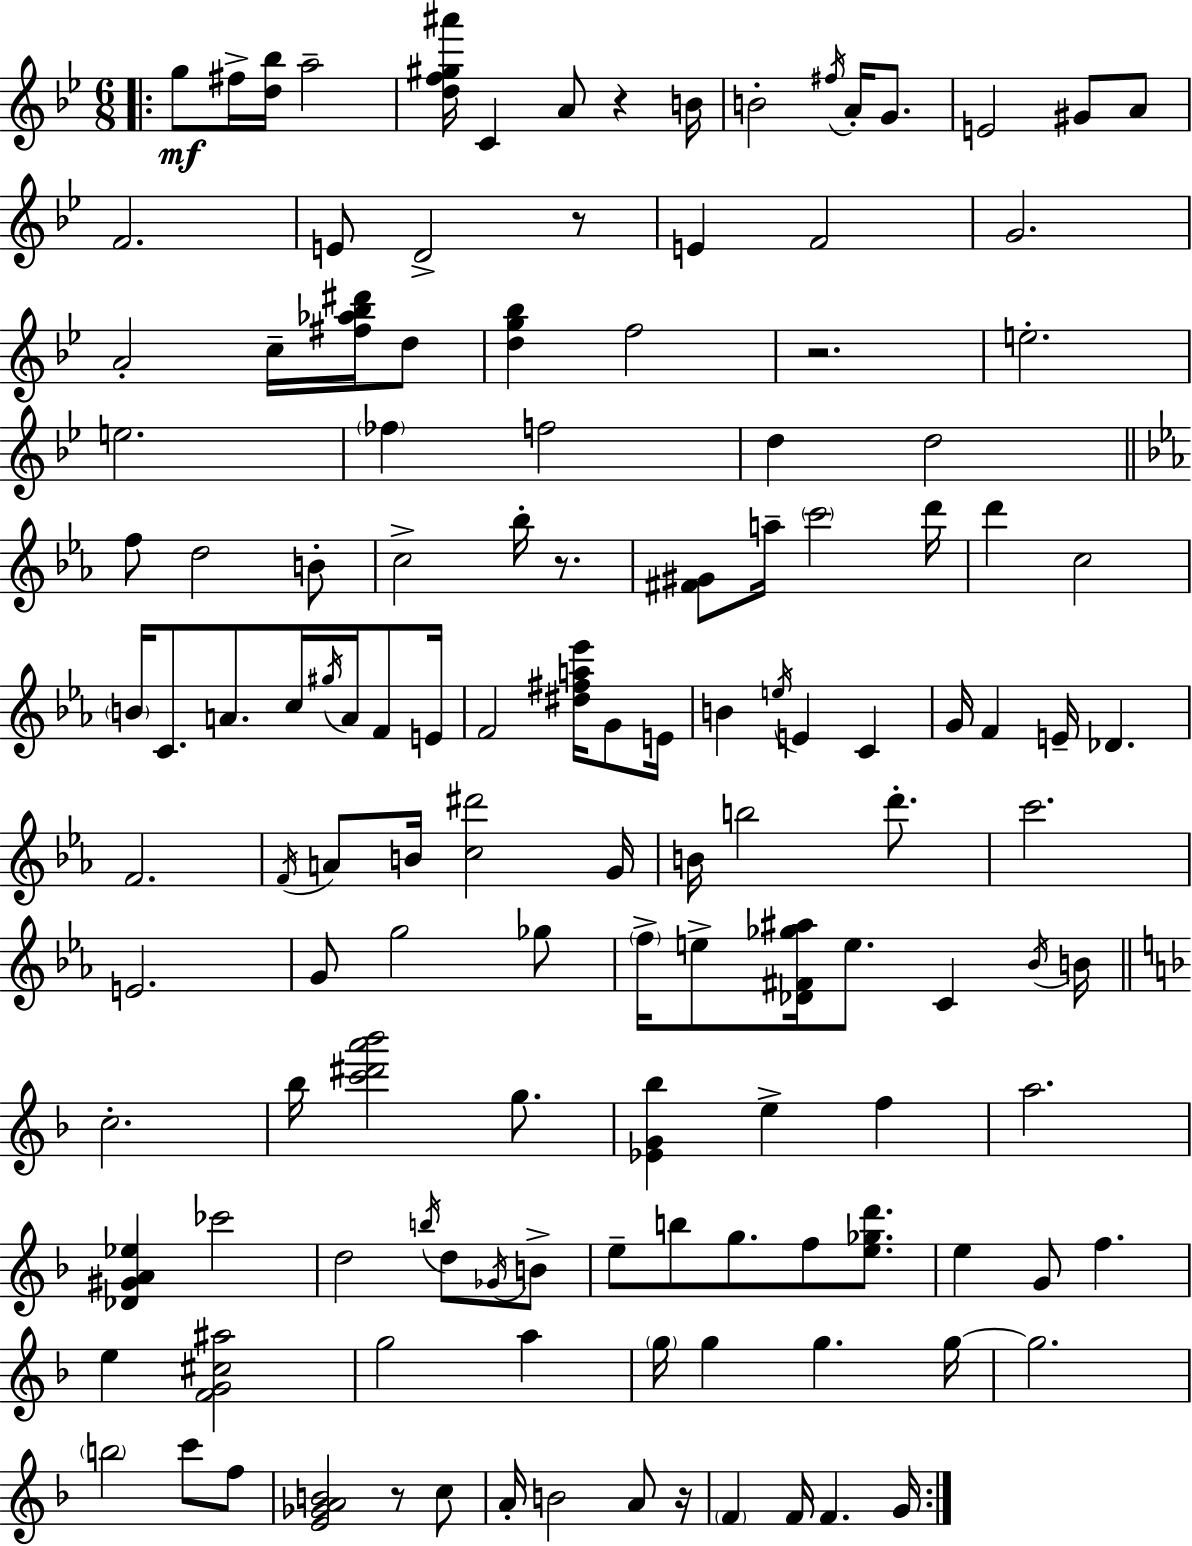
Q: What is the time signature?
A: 6/8